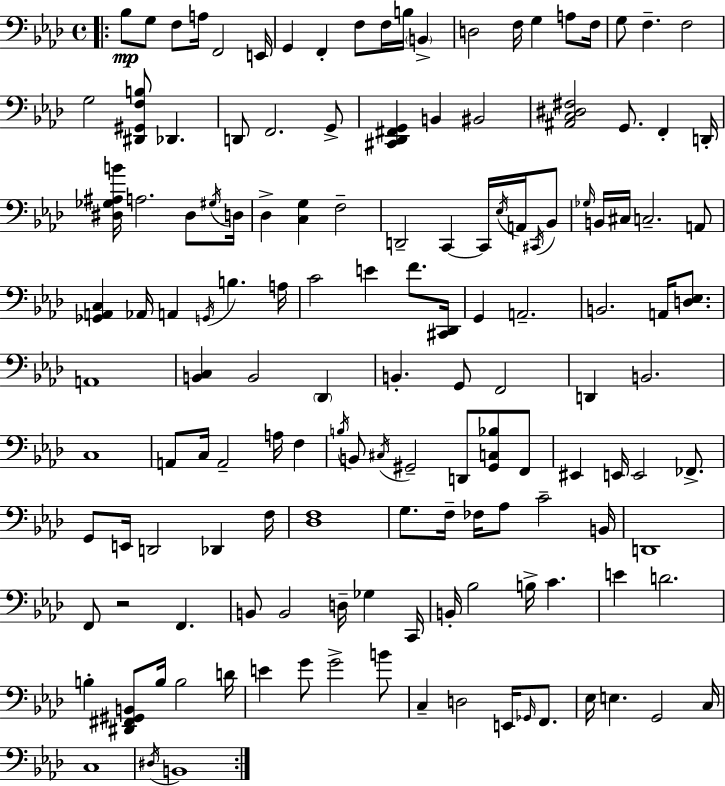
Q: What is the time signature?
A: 4/4